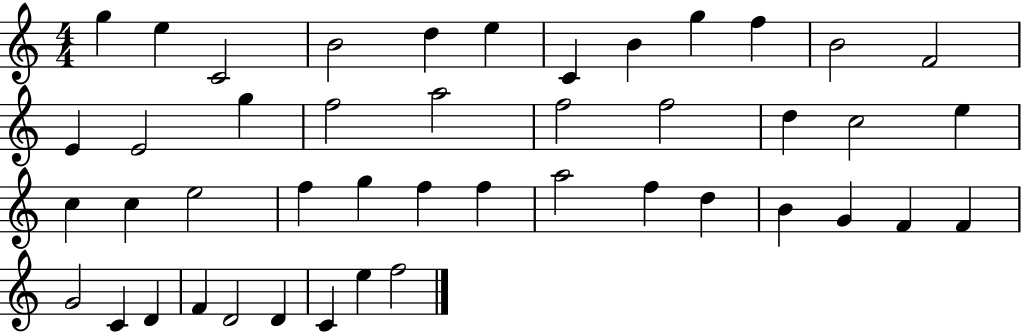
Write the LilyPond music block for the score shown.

{
  \clef treble
  \numericTimeSignature
  \time 4/4
  \key c \major
  g''4 e''4 c'2 | b'2 d''4 e''4 | c'4 b'4 g''4 f''4 | b'2 f'2 | \break e'4 e'2 g''4 | f''2 a''2 | f''2 f''2 | d''4 c''2 e''4 | \break c''4 c''4 e''2 | f''4 g''4 f''4 f''4 | a''2 f''4 d''4 | b'4 g'4 f'4 f'4 | \break g'2 c'4 d'4 | f'4 d'2 d'4 | c'4 e''4 f''2 | \bar "|."
}